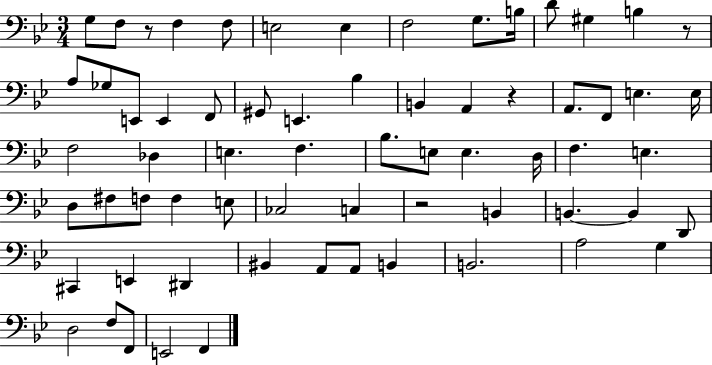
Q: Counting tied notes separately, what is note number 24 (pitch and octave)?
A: F2